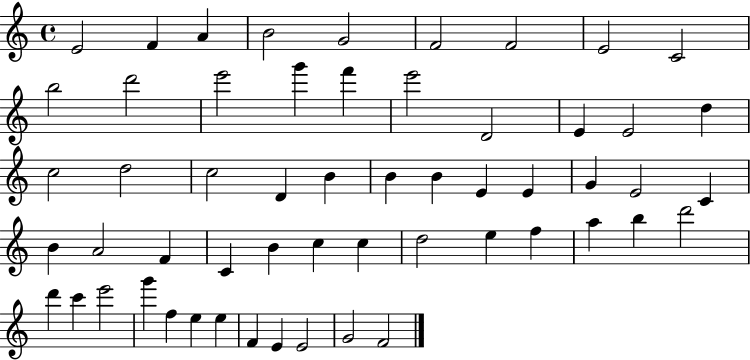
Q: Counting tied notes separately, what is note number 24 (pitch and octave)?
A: B4